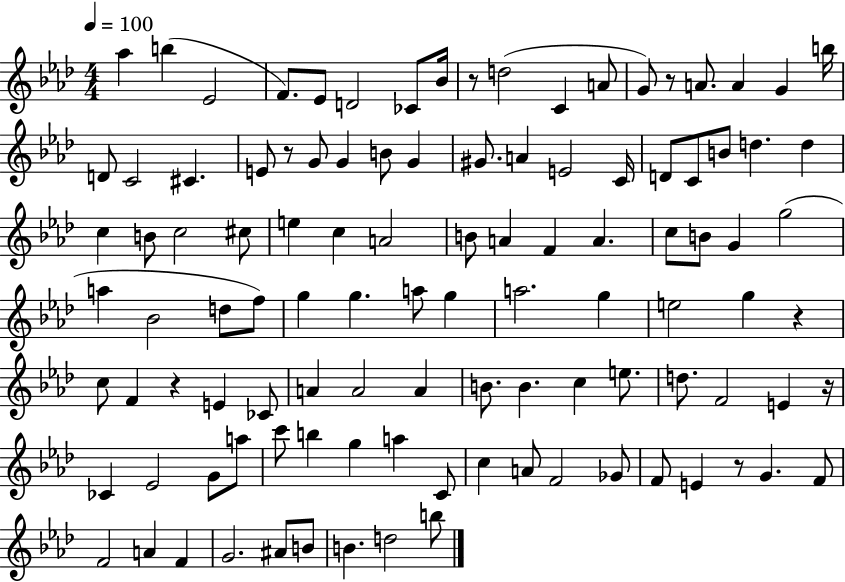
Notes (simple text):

Ab5/q B5/q Eb4/h F4/e. Eb4/e D4/h Cb4/e Bb4/s R/e D5/h C4/q A4/e G4/e R/e A4/e. A4/q G4/q B5/s D4/e C4/h C#4/q. E4/e R/e G4/e G4/q B4/e G4/q G#4/e. A4/q E4/h C4/s D4/e C4/e B4/e D5/q. D5/q C5/q B4/e C5/h C#5/e E5/q C5/q A4/h B4/e A4/q F4/q A4/q. C5/e B4/e G4/q G5/h A5/q Bb4/h D5/e F5/e G5/q G5/q. A5/e G5/q A5/h. G5/q E5/h G5/q R/q C5/e F4/q R/q E4/q Cb4/e A4/q A4/h A4/q B4/e. B4/q. C5/q E5/e. D5/e. F4/h E4/q R/s Cb4/q Eb4/h G4/e A5/e C6/e B5/q G5/q A5/q C4/e C5/q A4/e F4/h Gb4/e F4/e E4/q R/e G4/q. F4/e F4/h A4/q F4/q G4/h. A#4/e B4/e B4/q. D5/h B5/e